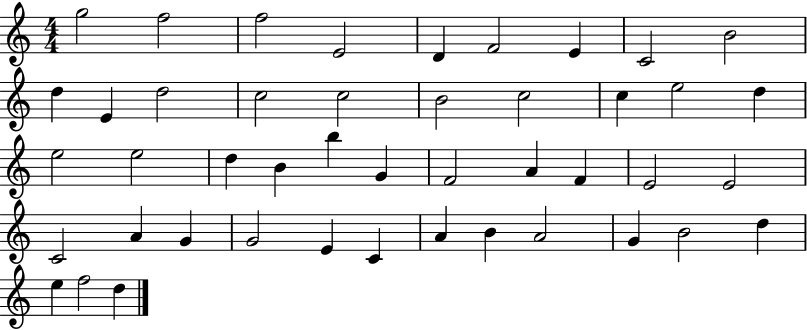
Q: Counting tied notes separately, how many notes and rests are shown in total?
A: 45